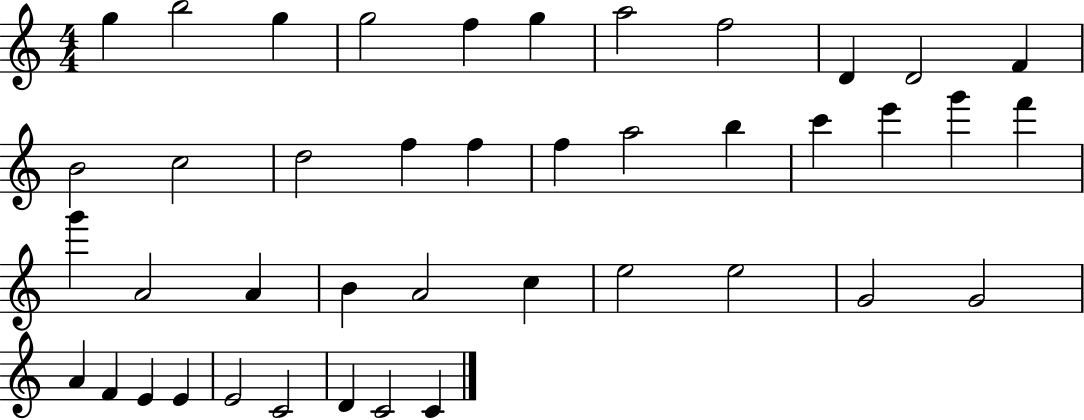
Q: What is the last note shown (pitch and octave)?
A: C4